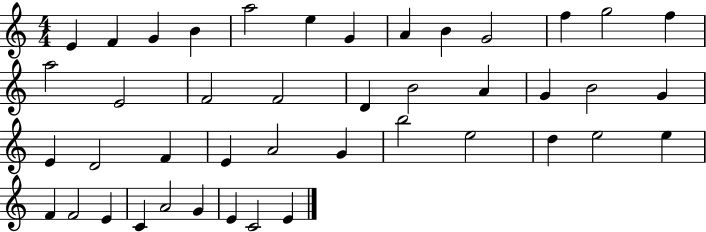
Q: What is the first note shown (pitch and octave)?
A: E4